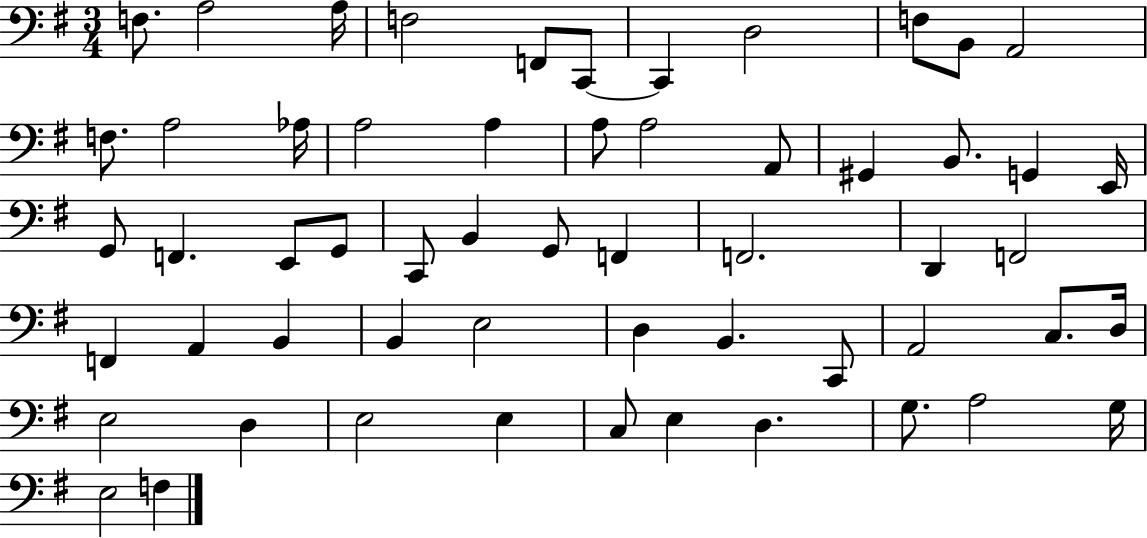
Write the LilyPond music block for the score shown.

{
  \clef bass
  \numericTimeSignature
  \time 3/4
  \key g \major
  f8. a2 a16 | f2 f,8 c,8~ | c,4 d2 | f8 b,8 a,2 | \break f8. a2 aes16 | a2 a4 | a8 a2 a,8 | gis,4 b,8. g,4 e,16 | \break g,8 f,4. e,8 g,8 | c,8 b,4 g,8 f,4 | f,2. | d,4 f,2 | \break f,4 a,4 b,4 | b,4 e2 | d4 b,4. c,8 | a,2 c8. d16 | \break e2 d4 | e2 e4 | c8 e4 d4. | g8. a2 g16 | \break e2 f4 | \bar "|."
}